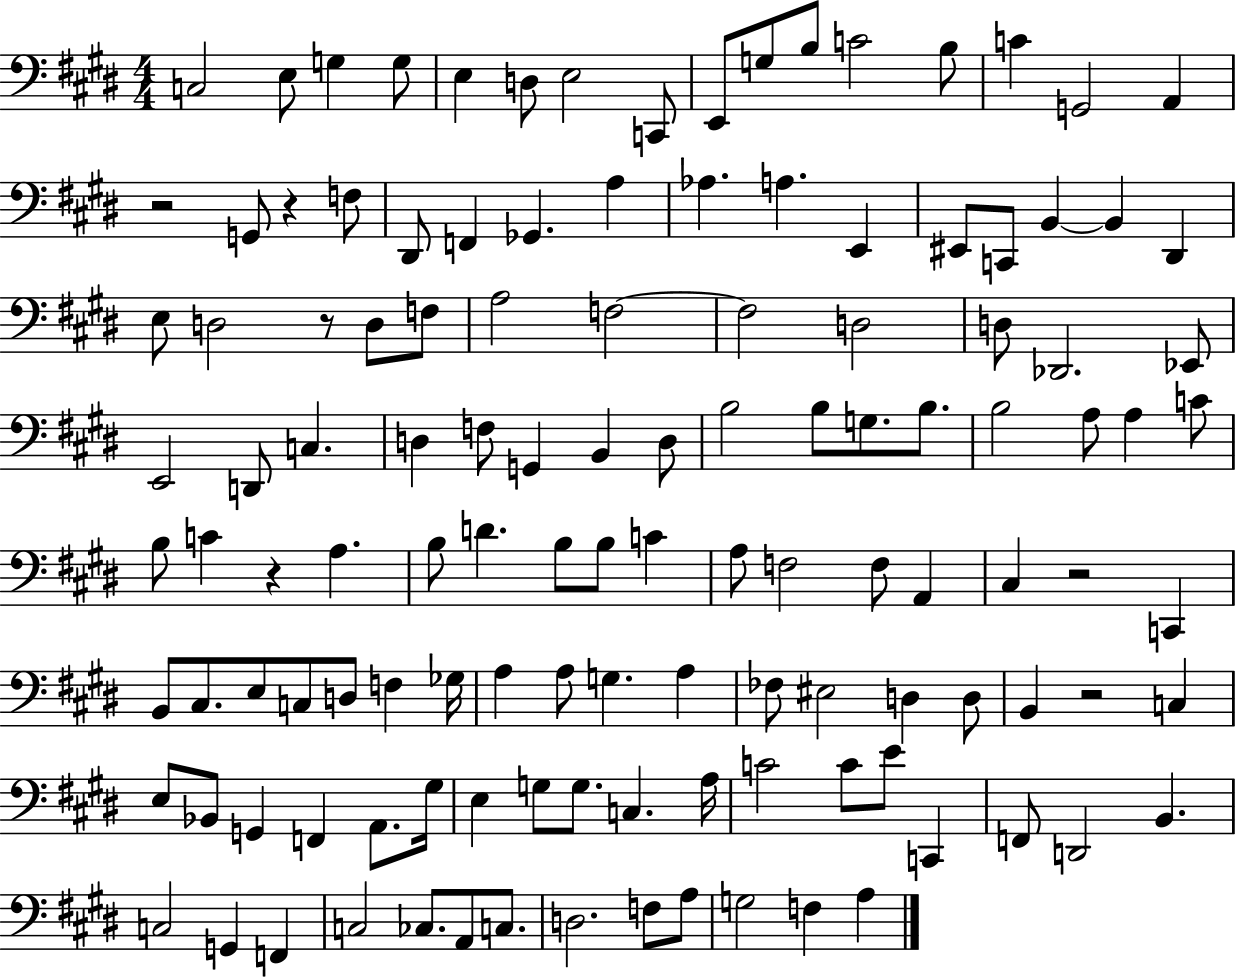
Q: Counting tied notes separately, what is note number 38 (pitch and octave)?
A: D3